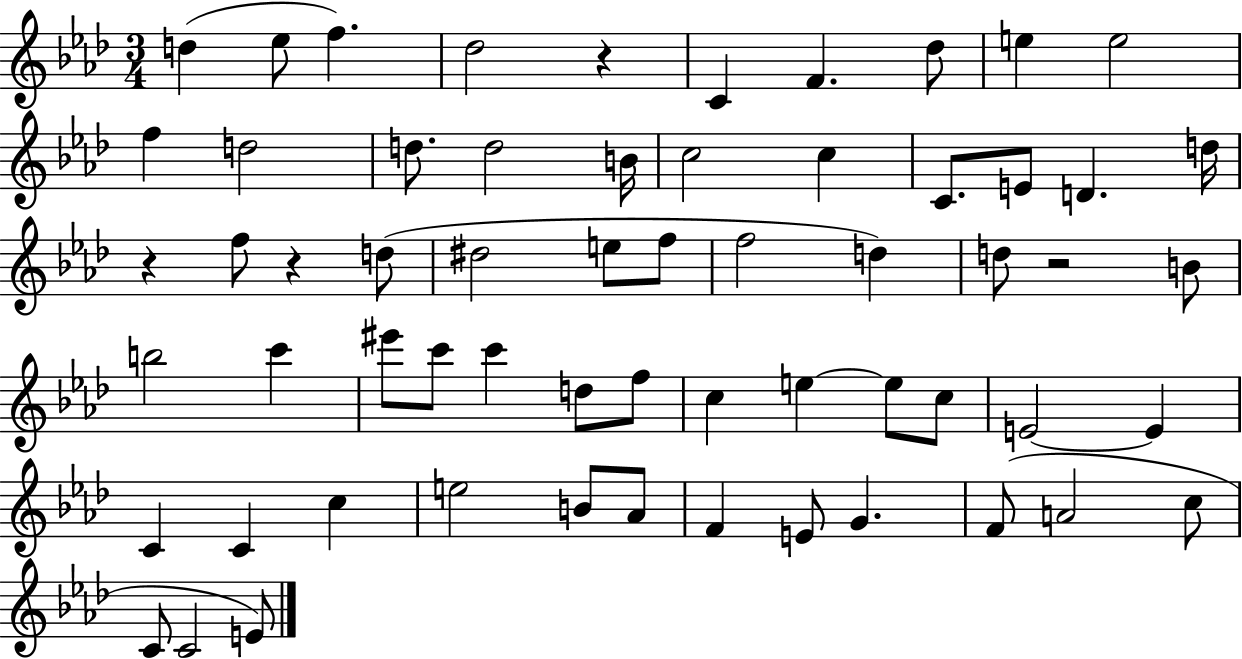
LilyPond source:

{
  \clef treble
  \numericTimeSignature
  \time 3/4
  \key aes \major
  d''4( ees''8 f''4.) | des''2 r4 | c'4 f'4. des''8 | e''4 e''2 | \break f''4 d''2 | d''8. d''2 b'16 | c''2 c''4 | c'8. e'8 d'4. d''16 | \break r4 f''8 r4 d''8( | dis''2 e''8 f''8 | f''2 d''4) | d''8 r2 b'8 | \break b''2 c'''4 | eis'''8 c'''8 c'''4 d''8 f''8 | c''4 e''4~ e''8 c''8 | e'2~ e'4 | \break c'4 c'4 c''4 | e''2 b'8 aes'8 | f'4 e'8 g'4. | f'8( a'2 c''8 | \break c'8 c'2 e'8) | \bar "|."
}